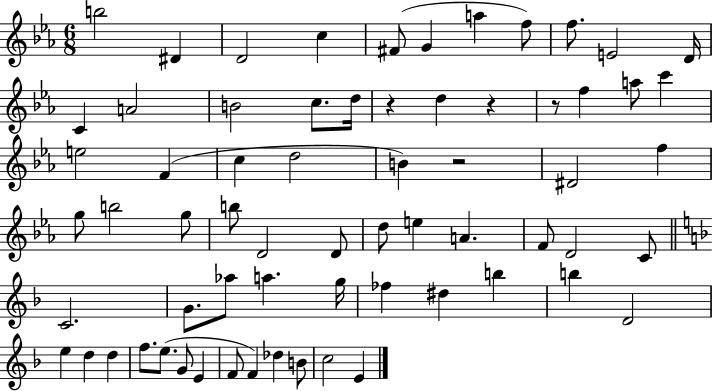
B5/h D#4/q D4/h C5/q F#4/e G4/q A5/q F5/e F5/e. E4/h D4/s C4/q A4/h B4/h C5/e. D5/s R/q D5/q R/q R/e F5/q A5/e C6/q E5/h F4/q C5/q D5/h B4/q R/h D#4/h F5/q G5/e B5/h G5/e B5/e D4/h D4/e D5/e E5/q A4/q. F4/e D4/h C4/e C4/h. G4/e. Ab5/e A5/q. G5/s Fb5/q D#5/q B5/q B5/q D4/h E5/q D5/q D5/q F5/e. E5/e. G4/e E4/q F4/e F4/q Db5/q B4/e C5/h E4/q